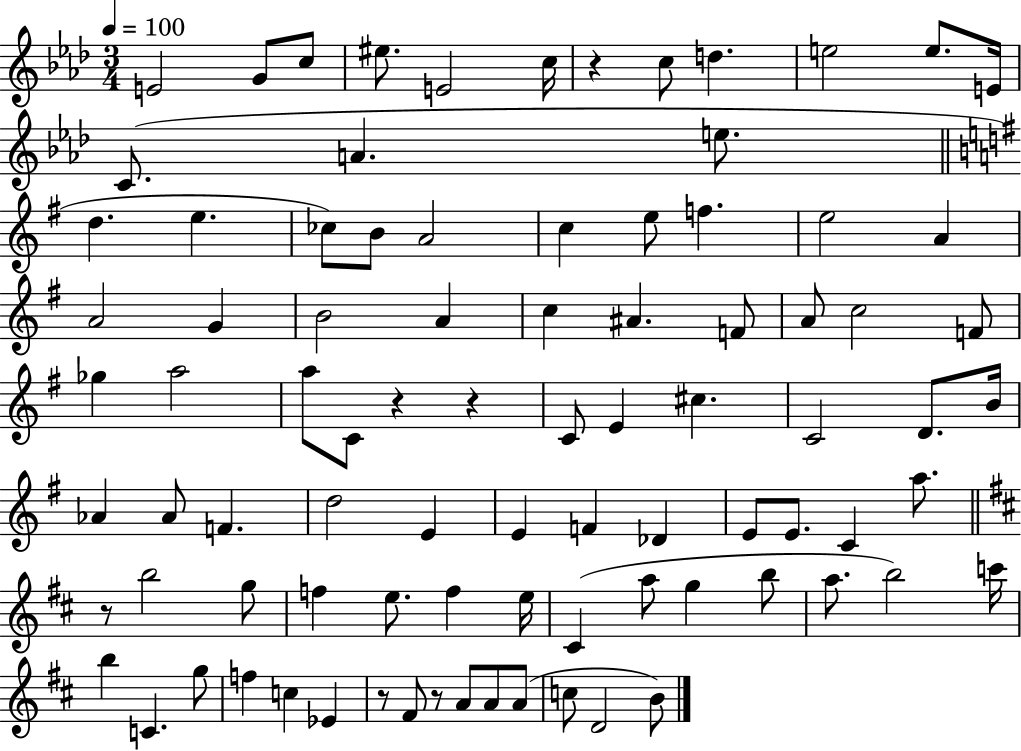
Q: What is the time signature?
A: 3/4